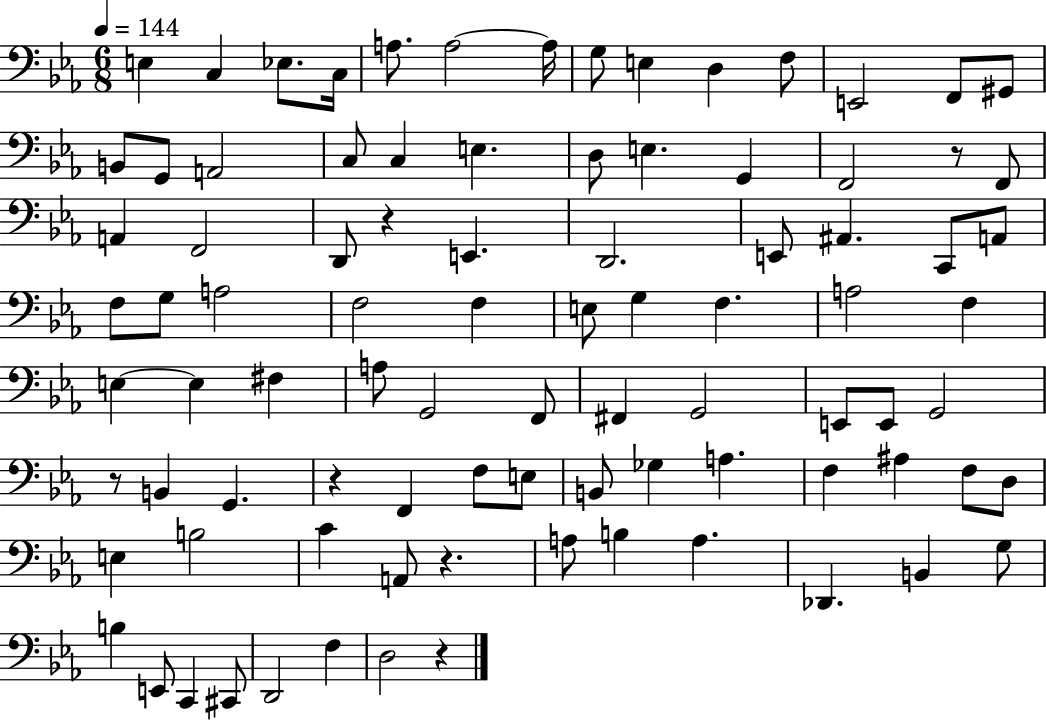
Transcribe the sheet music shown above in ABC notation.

X:1
T:
M:6/8
L:1/8
Q:1/4=144
K:Eb clef=bass
=E,2 C,2 _E,3/2 C,/2 | =A,3/2 =A,4- =A,/2 | G, =E,2 D,2 F, | =E,,4 F,, ^G,, |
=B,, G,, =A,,4 | C, C,2 =E,3 | D, =E,3 G,,2 | F,,4 z F,, |
=A,,2 F,,4 | D,, z2 =E,,3 | D,,6 | =E,, ^A,,3 C,, =A,, |
F, G, =A,4 | F,4 F,2 | =E, G,2 F,3 | =A,4 F,2 |
=E,2- =E,2 ^F,2 | =A, G,,4 F,, | ^F,,2 G,,4 | =E,, =E,, G,,4 |
z =B,,2 G,,3 | z2 F,,2 F, =E, | =B,, _G,2 =A,3 | F,2 ^A,2 F, D, |
=E,2 =B,4 | C2 =A,, z3 | =A, =B,2 =A,3 | _D,,3 =B,,2 G, |
=B,2 =E,, C,,2 ^C,, | D,,4 F,2 | D,4 z2 |]